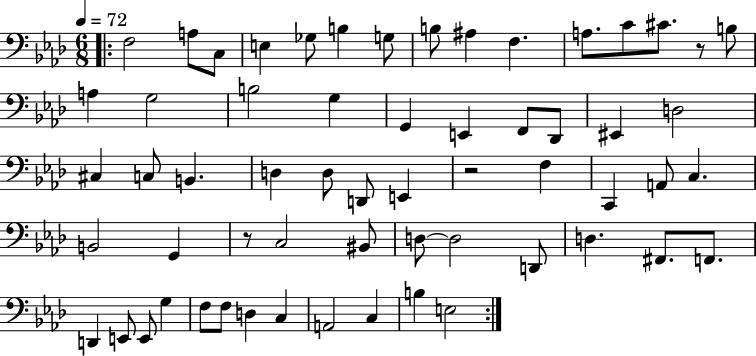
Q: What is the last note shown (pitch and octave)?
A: E3